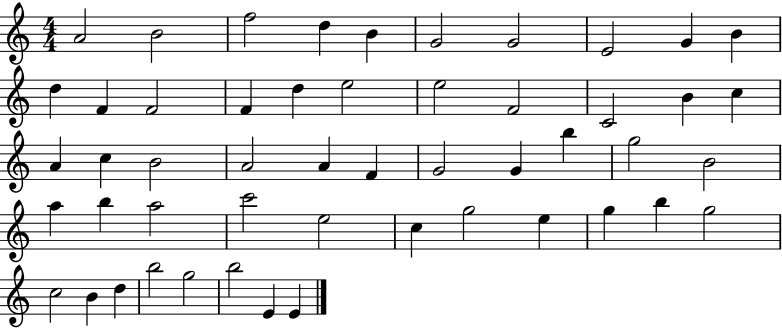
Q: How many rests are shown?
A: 0